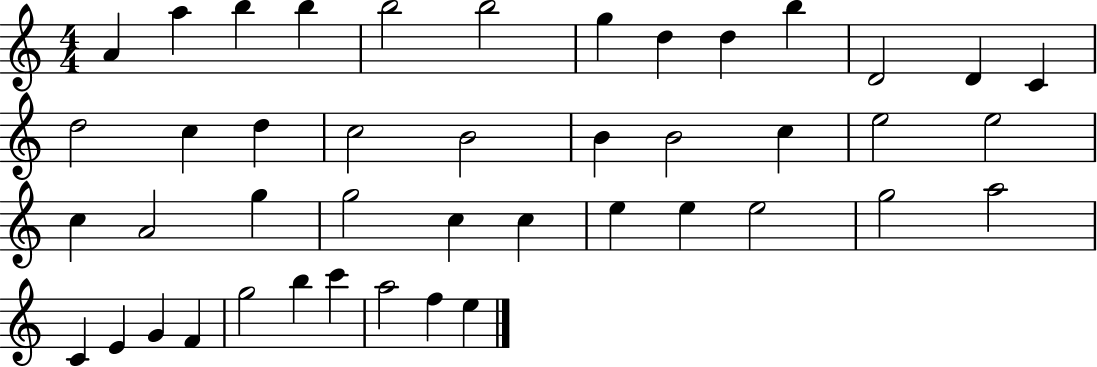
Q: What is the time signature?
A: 4/4